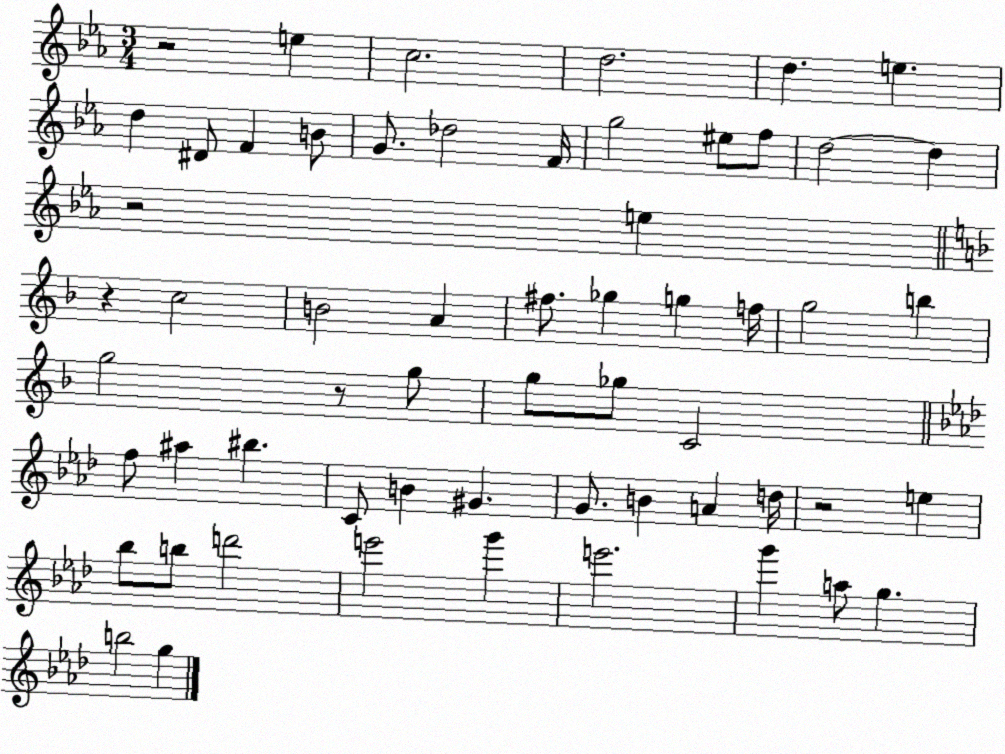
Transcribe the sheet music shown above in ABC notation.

X:1
T:
M:3/4
L:1/8
K:Eb
z4 =e2 | c6 | d6 | d3 =e3 |
d2 ^D F2 =B | G3/2 _d4 F/2 | g4 ^e f | d4- d2 |
z4 =e2 ||
K:F
z2 c4 | =B4 A2 | ^f3/2 _g2 =g2 =f/2 | g4 =b2 |
g4 z g | g _g C4 ||
K:Fm
f ^a2 ^b3 | C =B2 ^G3 | G3/2 =B2 =A2 =d/2 | z4 =e2 |
b =b =d'4 | =e'4 g'2 | =e'6 | g'2 =a g3 |
=b4 g2 |]